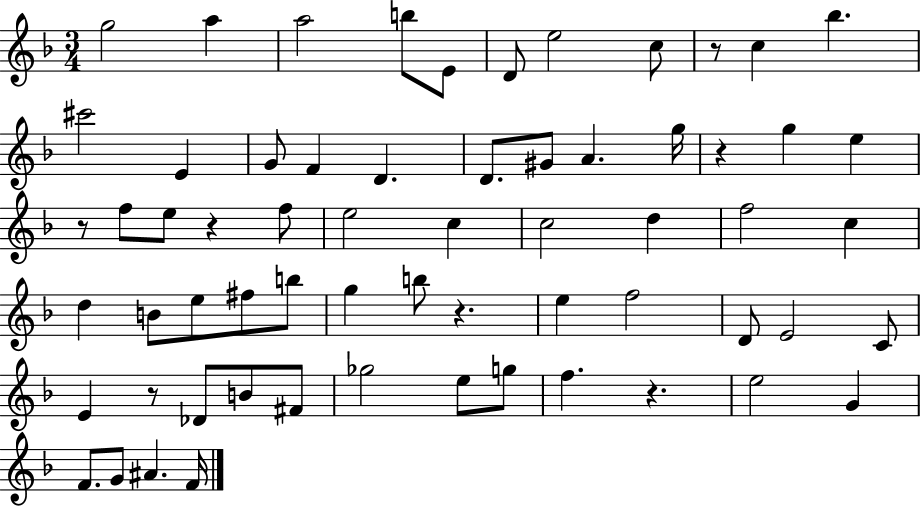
G5/h A5/q A5/h B5/e E4/e D4/e E5/h C5/e R/e C5/q Bb5/q. C#6/h E4/q G4/e F4/q D4/q. D4/e. G#4/e A4/q. G5/s R/q G5/q E5/q R/e F5/e E5/e R/q F5/e E5/h C5/q C5/h D5/q F5/h C5/q D5/q B4/e E5/e F#5/e B5/e G5/q B5/e R/q. E5/q F5/h D4/e E4/h C4/e E4/q R/e Db4/e B4/e F#4/e Gb5/h E5/e G5/e F5/q. R/q. E5/h G4/q F4/e. G4/e A#4/q. F4/s